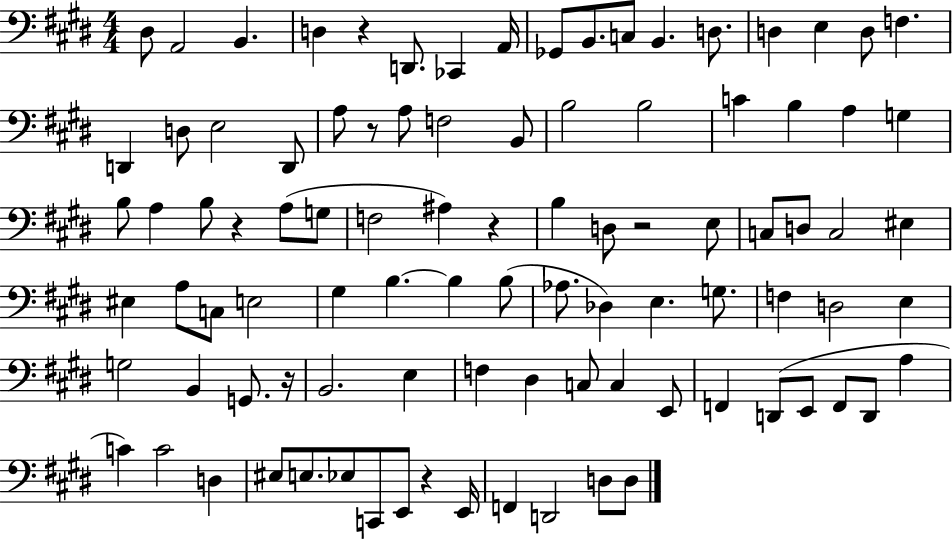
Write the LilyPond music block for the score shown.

{
  \clef bass
  \numericTimeSignature
  \time 4/4
  \key e \major
  dis8 a,2 b,4. | d4 r4 d,8. ces,4 a,16 | ges,8 b,8. c8 b,4. d8. | d4 e4 d8 f4. | \break d,4 d8 e2 d,8 | a8 r8 a8 f2 b,8 | b2 b2 | c'4 b4 a4 g4 | \break b8 a4 b8 r4 a8( g8 | f2 ais4) r4 | b4 d8 r2 e8 | c8 d8 c2 eis4 | \break eis4 a8 c8 e2 | gis4 b4.~ b4 b8( | aes8. des4) e4. g8. | f4 d2 e4 | \break g2 b,4 g,8. r16 | b,2. e4 | f4 dis4 c8 c4 e,8 | f,4 d,8( e,8 f,8 d,8 a4 | \break c'4) c'2 d4 | eis8 e8. ees8 c,8 e,8 r4 e,16 | f,4 d,2 d8 d8 | \bar "|."
}